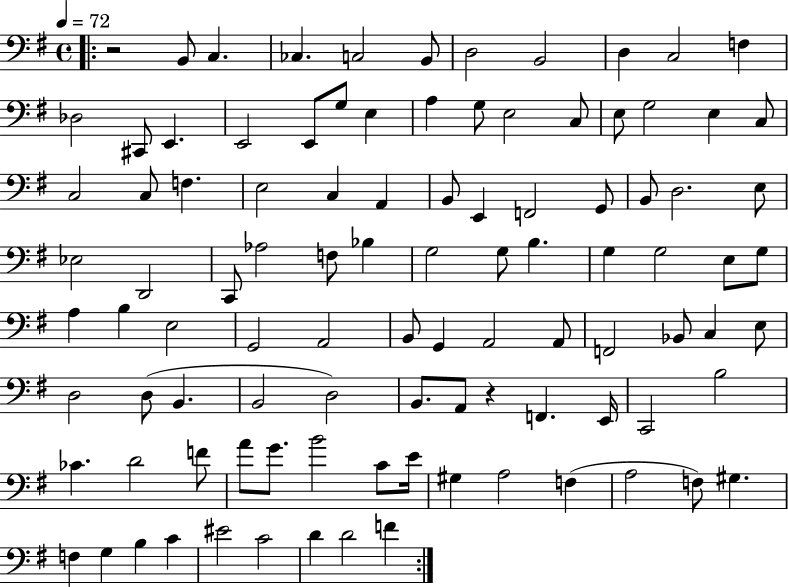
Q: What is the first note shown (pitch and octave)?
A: B2